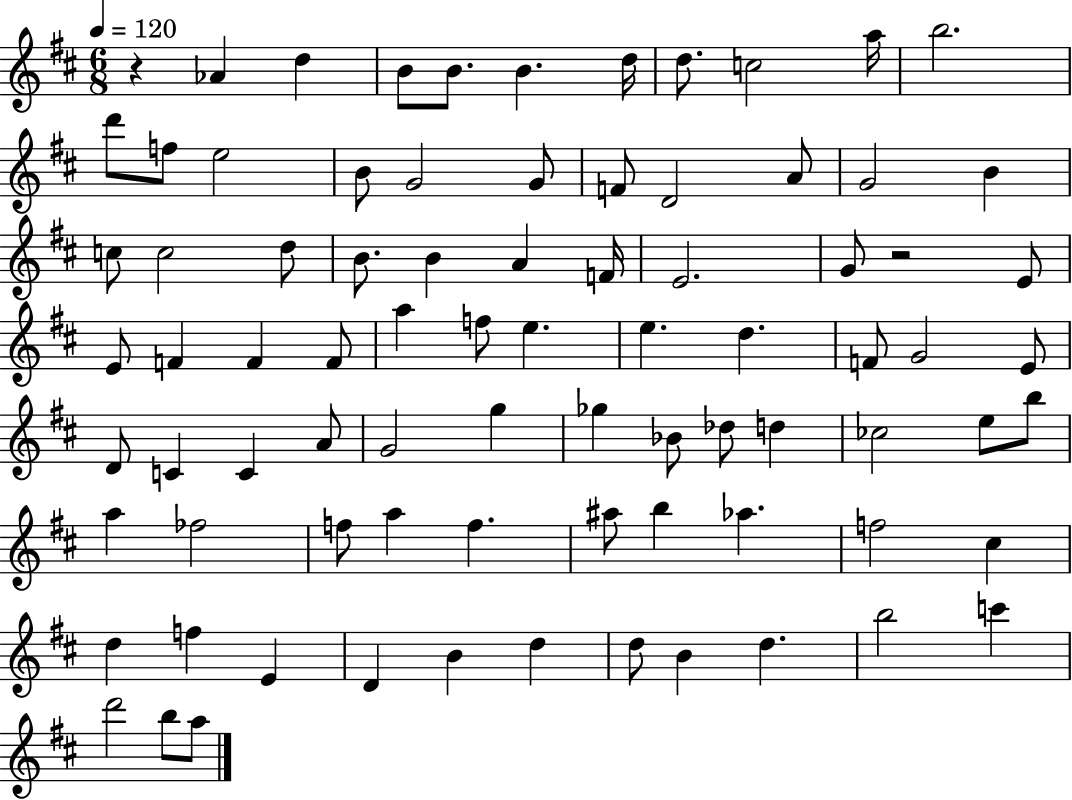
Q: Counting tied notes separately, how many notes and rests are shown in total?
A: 82